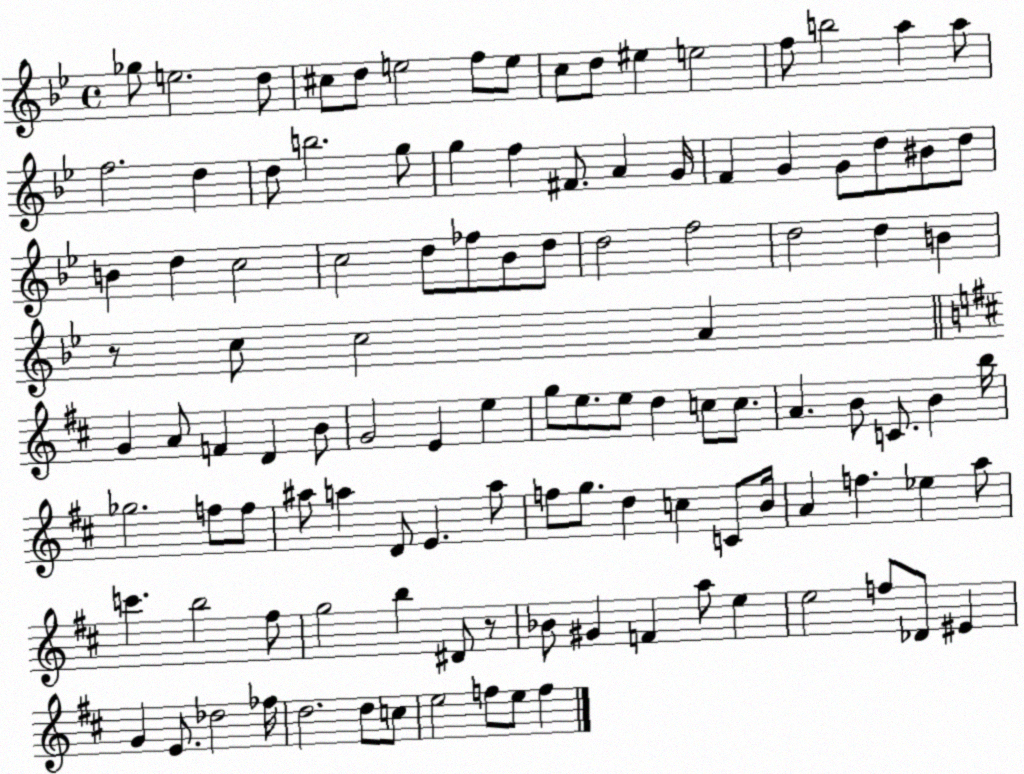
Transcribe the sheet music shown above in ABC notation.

X:1
T:
M:C
L:1/8
K:Bb
_g =e6 d | ^c d =e4 f =e | c d ^e2 =e4 | f =b4 a2 a |
f6 d2 | d =b6 g | g2 f2 ^F3/2 A2 G/2 | F2 G2 G d ^B d |
=B2 d2 c4 | c4 d _f B d | d4 f4 | d4 d2 =B2 |
z c c4 A2 ||
K:Bm
G2 A =F2 D2 B | G4 E2 e2 | g e3/2 e d2 =c =c3/2 | A3 B =C3/2 B2 b/2 |
_g6 =f =f | ^a =a2 D E3 =a | =f g3/2 d2 =c2 =C B/2 | A2 =f3 _e2 a |
=c'3 b4 f | g4 b2 ^D z | _B ^G2 =F2 a e2 | e4 =f _D ^E2 |
G2 E3/2 _d4 _f/2 | d6 d =c | e4 =f e =f2 |]